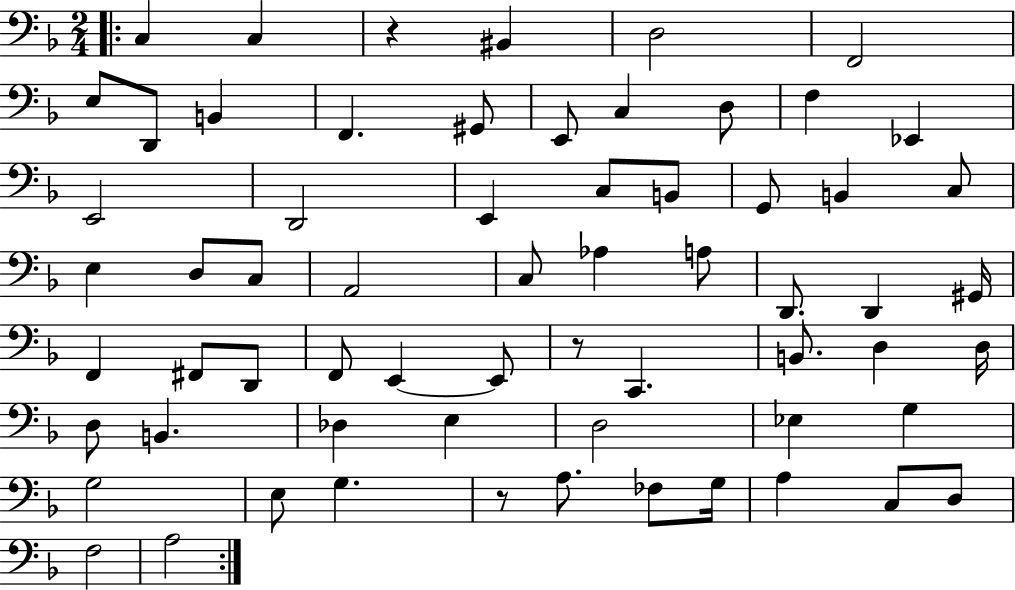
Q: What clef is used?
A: bass